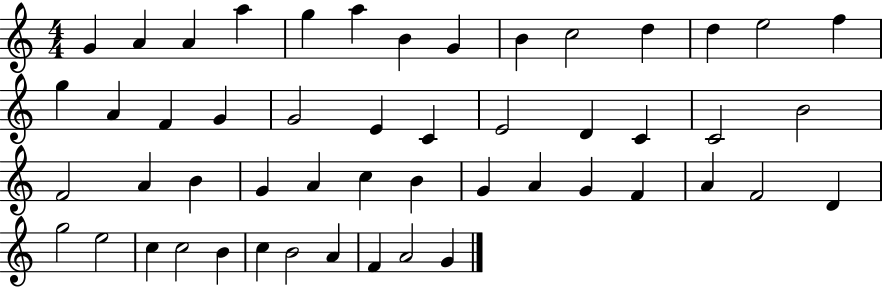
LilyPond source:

{
  \clef treble
  \numericTimeSignature
  \time 4/4
  \key c \major
  g'4 a'4 a'4 a''4 | g''4 a''4 b'4 g'4 | b'4 c''2 d''4 | d''4 e''2 f''4 | \break g''4 a'4 f'4 g'4 | g'2 e'4 c'4 | e'2 d'4 c'4 | c'2 b'2 | \break f'2 a'4 b'4 | g'4 a'4 c''4 b'4 | g'4 a'4 g'4 f'4 | a'4 f'2 d'4 | \break g''2 e''2 | c''4 c''2 b'4 | c''4 b'2 a'4 | f'4 a'2 g'4 | \break \bar "|."
}